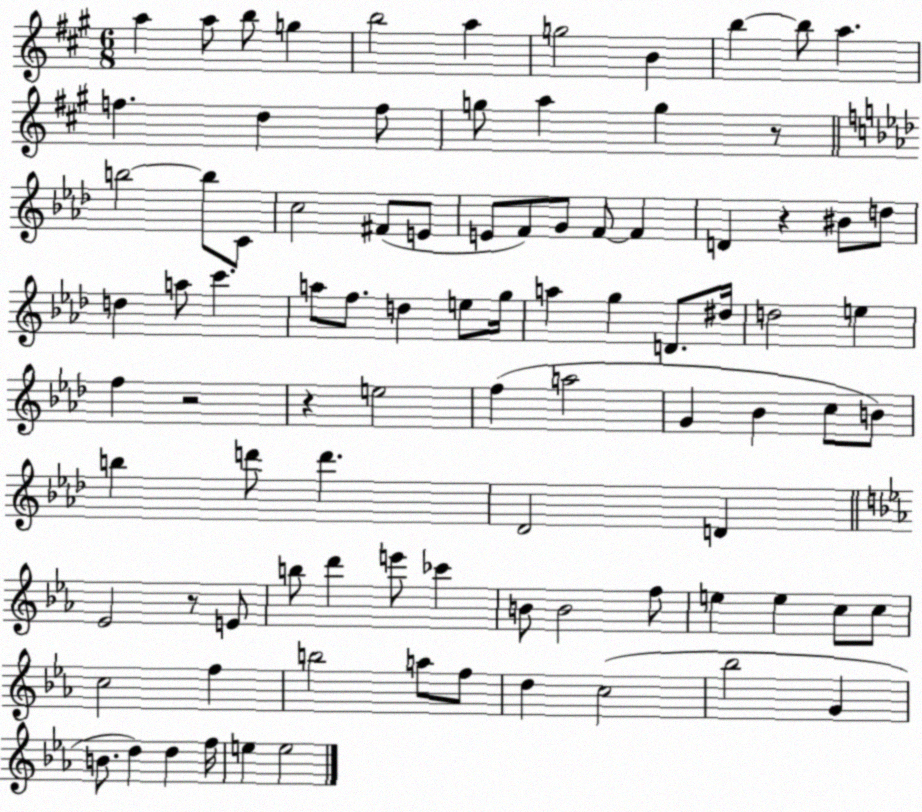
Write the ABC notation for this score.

X:1
T:
M:6/8
L:1/8
K:A
a2 a b =g2 | b4 a2 | =g4 B2 | b2- b a3 |
=f3 d2 =f | =g a2 =g2 z ||
K:Ab
=b4- =b C | c4 (^F =E | =E F) G F- F2 | =D2 z2 ^B =d |
=d2 =a c'3 | =a f3/2 =d2 =e g/2 | =a2 g2 =D3/2 ^d/2 | =d4 =e2 |
f2 z4 | z2 =e4 | (f2 =a4 | G2 B2 c =B) |
=b2 =d' =d'3 | D4 =D2 ||
K:Eb
E4 z =E | =b d'2 =e' _c'2 | =B =B4 f | =e2 =e2 c c |
c4 f2 | =b4 =a f | d2 (c4 | b4 G2 |
=B3/2 d2) d2 f/2 | =e2 =e4 |]